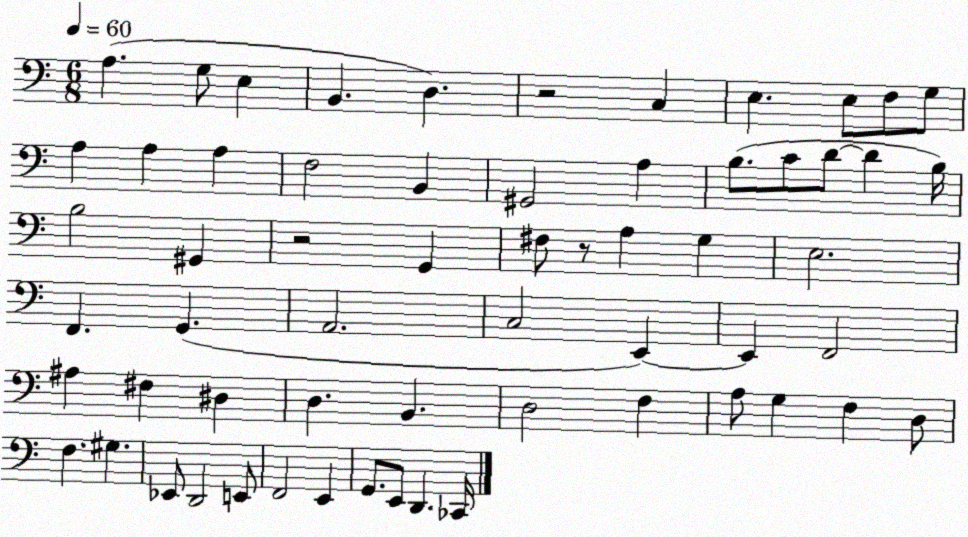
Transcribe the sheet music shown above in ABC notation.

X:1
T:
M:6/8
L:1/8
Q:1/4=60
K:C clef=bass
(A,3 G, E,2 | B,,3 D,3) | z4 C,2 | E,3 E, F, G, |
A,2 A,2 A,2 | F,4 B,,2 | ^G,,4 A,2 | (B,3/2 C D- D2 B,/2) |
B,4 ^G,,2 | z4 G,,2 | ^F, z A,2 G,2 | E,6 |
F,,3 (G,,3 | A,,6 | C,4 E,,2-) | E,,2 F,,4 |
^A,2 ^F,2 ^D,2 | D,3 B,,3 | D,4 F,2 | A, G,2 F,2 D, |
F,3 ^G,3 | _E,, D,,4 =E,, | F,,4 E,,2 | G,,3/2 E,, D,,3 _C,,/2 |]